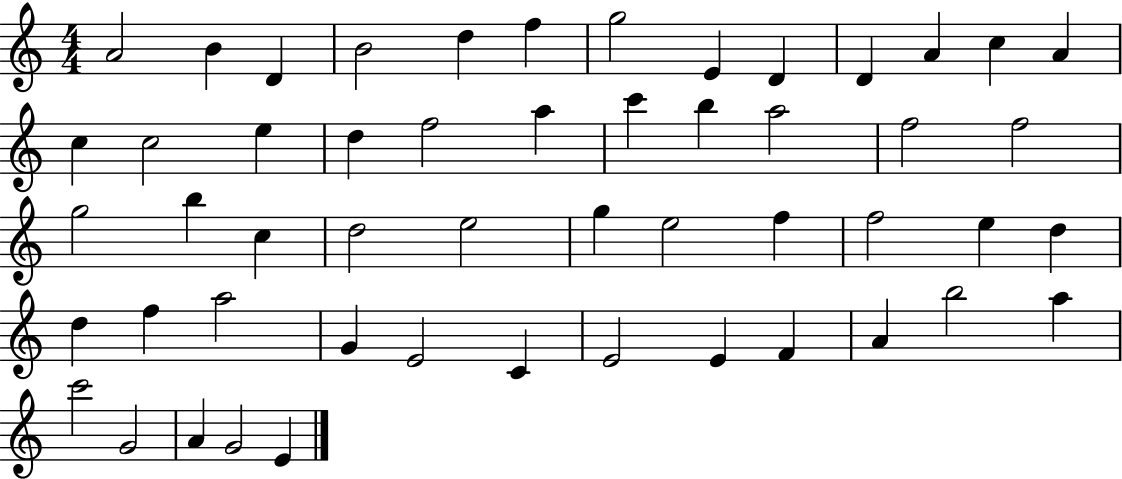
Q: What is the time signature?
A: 4/4